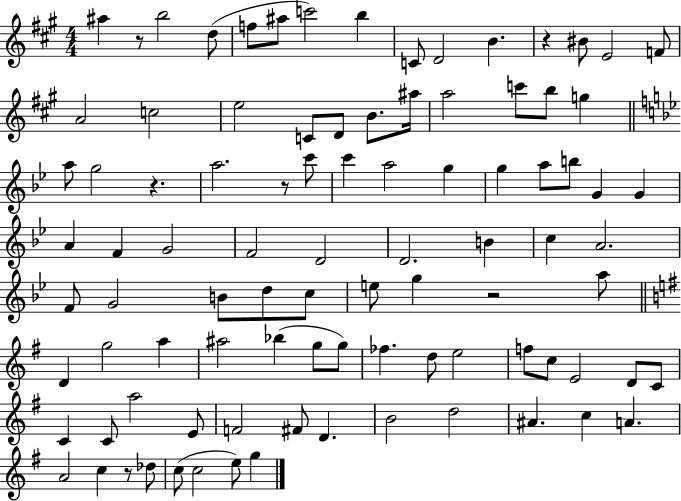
A#5/q R/e B5/h D5/e F5/e A#5/e C6/h B5/q C4/e D4/h B4/q. R/q B#4/e E4/h F4/e A4/h C5/h E5/h C4/e D4/e B4/e. A#5/s A5/h C6/e B5/e G5/q A5/e G5/h R/q. A5/h. R/e C6/e C6/q A5/h G5/q G5/q A5/e B5/e G4/q G4/q A4/q F4/q G4/h F4/h D4/h D4/h. B4/q C5/q A4/h. F4/e G4/h B4/e D5/e C5/e E5/e G5/q R/h A5/e D4/q G5/h A5/q A#5/h Bb5/q G5/e G5/e Fb5/q. D5/e E5/h F5/e C5/e E4/h D4/e C4/e C4/q C4/e A5/h E4/e F4/h F#4/e D4/q. B4/h D5/h A#4/q. C5/q A4/q. A4/h C5/q R/e Db5/e C5/e C5/h E5/e G5/q